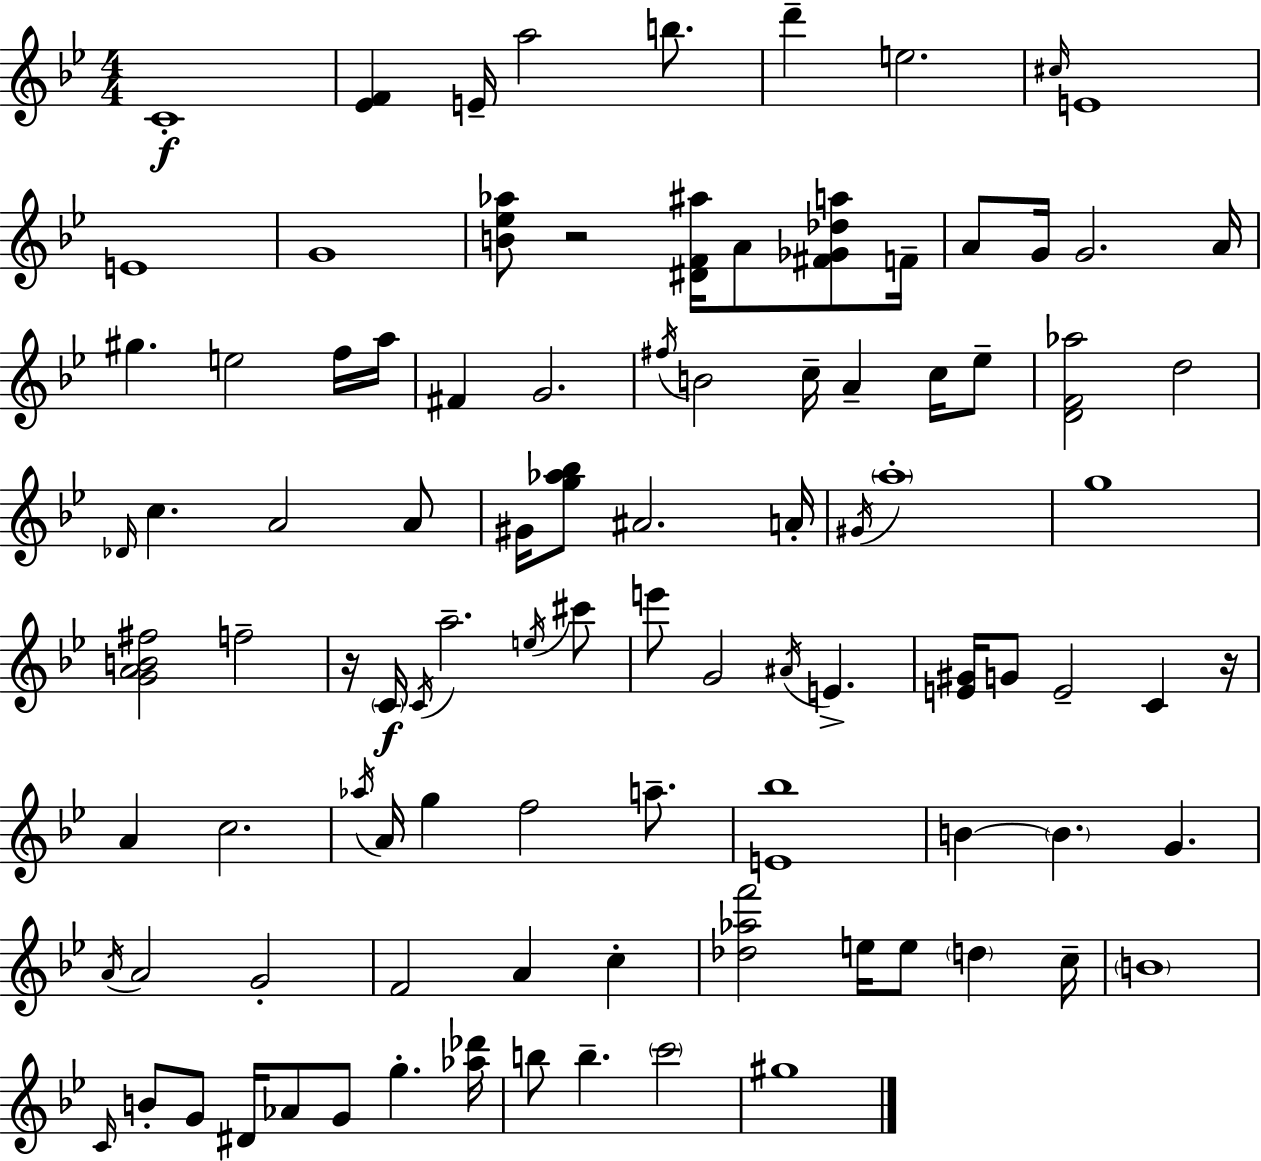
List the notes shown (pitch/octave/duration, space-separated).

C4/w [Eb4,F4]/q E4/s A5/h B5/e. D6/q E5/h. {C#5/s} E4/w E4/w G4/w [B4,Eb5,Ab5]/e R/h [D#4,F4,A#5]/s A4/e [F#4,Gb4,Db5,A5]/e F4/s A4/e G4/s G4/h. A4/s G#5/q. E5/h F5/s A5/s F#4/q G4/h. {F#5/s} B4/h C5/s A4/q C5/s Eb5/e [D4,F4,Ab5]/h D5/h {Db4/s} C5/q. A4/h A4/e G#4/s [G5,Ab5,Bb5]/e A#4/h. A4/s {G#4/s} A5/w G5/w [G4,A4,B4,F#5]/h F5/h R/s C4/s {C4/s} A5/h. {E5/s} C#6/e E6/e G4/h {A#4/s} E4/q. [E4,G#4]/s G4/e E4/h C4/q R/s A4/q C5/h. {Ab5/s} A4/s G5/q F5/h A5/e. [E4,Bb5]/w B4/q B4/q. G4/q. {A4/s} A4/h G4/h F4/h A4/q C5/q [Db5,Ab5,F6]/h E5/s E5/e D5/q C5/s B4/w {C4/s} B4/e G4/e D#4/s Ab4/e G4/e G5/q. [Ab5,Db6]/s B5/e B5/q. C6/h G#5/w